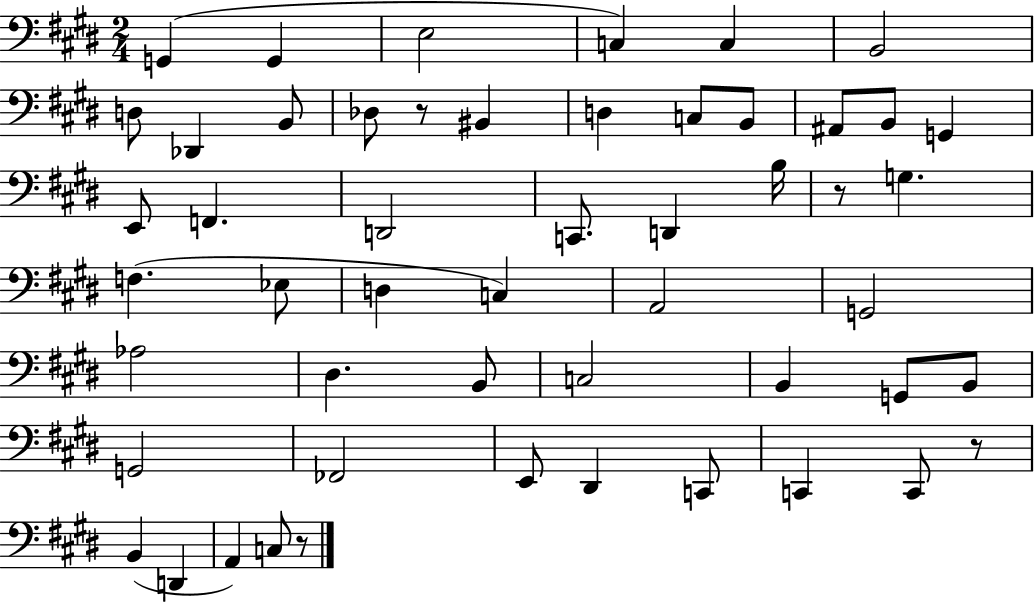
X:1
T:
M:2/4
L:1/8
K:E clef=bass
(=G,,2 =G,,2 | E,4 | =C,2) =C,2 | B,,4 |
=D, _D,,2 B,, | _D, z ^B,,2 | =D,2 =C, B,, | ^A,, B,, =G,,2 |
E,, =F,,3 | =D,,4 | =C,,3/2 =D,,2 B,/2 | z =G,3 |
(=F,3 _E, | =D,2 =C,2) | A,,4 | =G,,4 |
_A,4 | D,3 B,, | =C,4 | B,,2 =G,, B,, |
=G,,4 | _F,,4 | E,, D,,2 =C,, | =C,,2 =C,, z |
(B,,2 =D,,2 | A,,2) =C, z |]